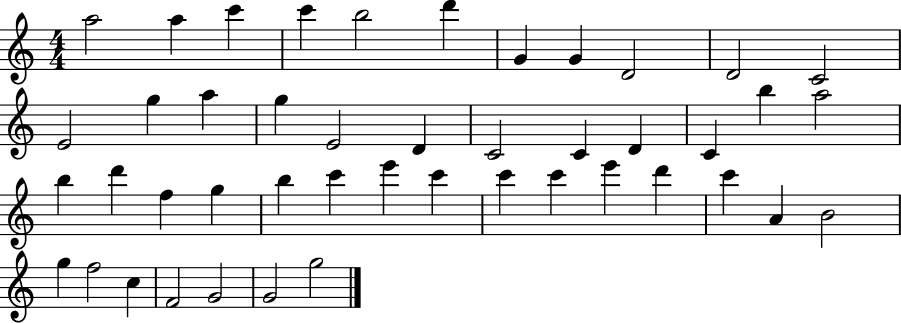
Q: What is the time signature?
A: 4/4